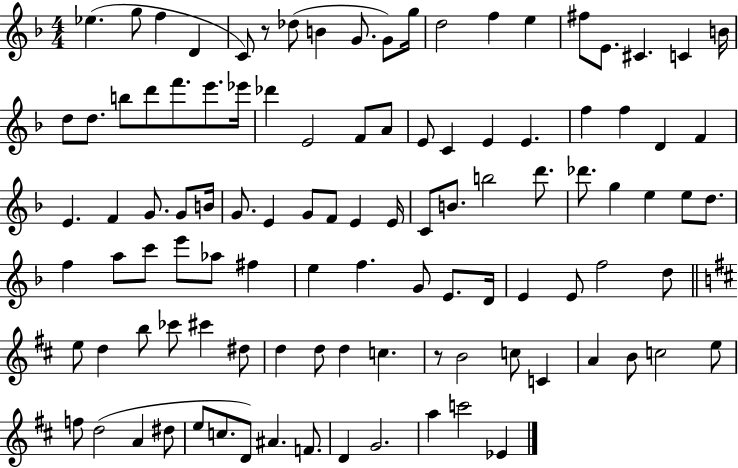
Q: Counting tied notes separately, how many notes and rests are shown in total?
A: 105